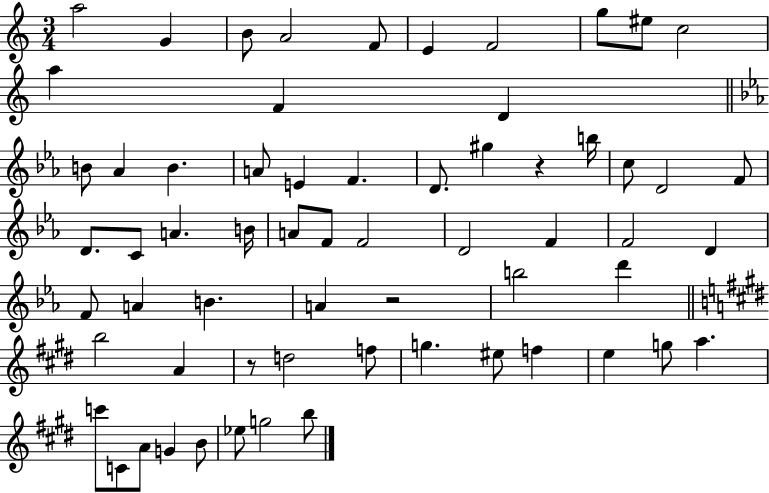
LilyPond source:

{
  \clef treble
  \numericTimeSignature
  \time 3/4
  \key c \major
  a''2 g'4 | b'8 a'2 f'8 | e'4 f'2 | g''8 eis''8 c''2 | \break a''4 f'4 d'4 | \bar "||" \break \key ees \major b'8 aes'4 b'4. | a'8 e'4 f'4. | d'8. gis''4 r4 b''16 | c''8 d'2 f'8 | \break d'8. c'8 a'4. b'16 | a'8 f'8 f'2 | d'2 f'4 | f'2 d'4 | \break f'8 a'4 b'4. | a'4 r2 | b''2 d'''4 | \bar "||" \break \key e \major b''2 a'4 | r8 d''2 f''8 | g''4. eis''8 f''4 | e''4 g''8 a''4. | \break c'''8 c'8 a'8 g'4 b'8 | ees''8 g''2 b''8 | \bar "|."
}